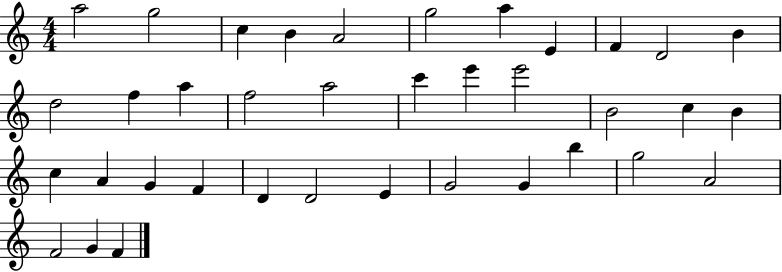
{
  \clef treble
  \numericTimeSignature
  \time 4/4
  \key c \major
  a''2 g''2 | c''4 b'4 a'2 | g''2 a''4 e'4 | f'4 d'2 b'4 | \break d''2 f''4 a''4 | f''2 a''2 | c'''4 e'''4 e'''2 | b'2 c''4 b'4 | \break c''4 a'4 g'4 f'4 | d'4 d'2 e'4 | g'2 g'4 b''4 | g''2 a'2 | \break f'2 g'4 f'4 | \bar "|."
}